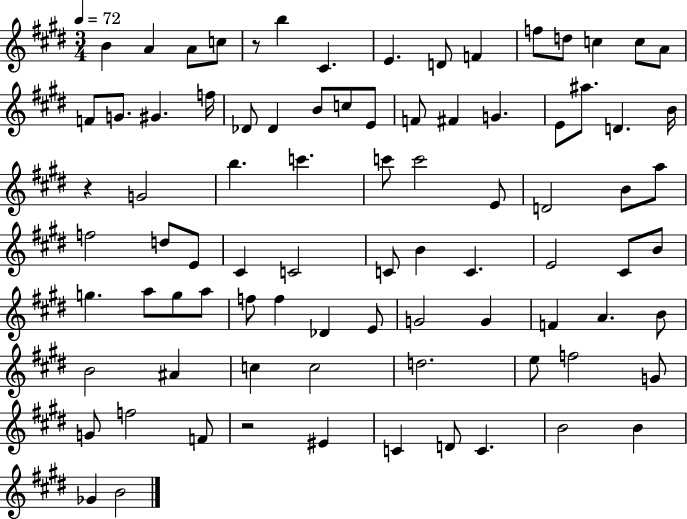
X:1
T:
M:3/4
L:1/8
Q:1/4=72
K:E
B2 A2 A =c | z b2 C3 | E3 =D =F2 | =f =d =c2 =c A |
=F =G3/2 ^G3 =f/2 | _D _D2 B =c E | =F ^F2 =G3 | E ^a3/2 =D3 B/2 |
z2 =G4 | b3 =c'3 | =c' =c'4 E | =D4 B a |
=f4 =d E | C2 =C4 | =C B2 =C3 | E4 C B |
=g3 a =g a | =f =f2 _D2 E | =G4 =G2 | =F2 A3 B |
B4 ^A2 | =c2 =c4 | =d6 | e =f4 =G |
=G =f4 =F | z4 ^E2 | =C2 =D =C3 | B4 B2 |
_G2 B4 |]